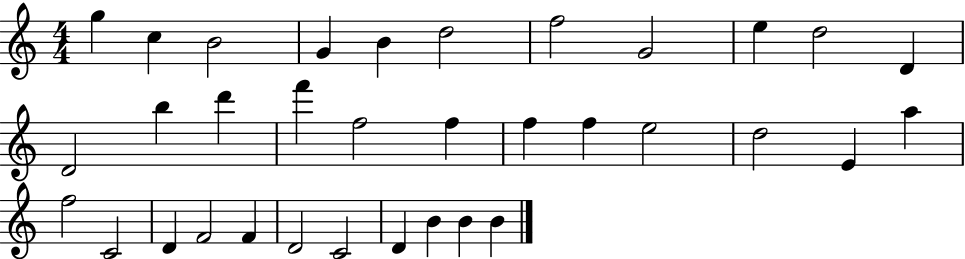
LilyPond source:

{
  \clef treble
  \numericTimeSignature
  \time 4/4
  \key c \major
  g''4 c''4 b'2 | g'4 b'4 d''2 | f''2 g'2 | e''4 d''2 d'4 | \break d'2 b''4 d'''4 | f'''4 f''2 f''4 | f''4 f''4 e''2 | d''2 e'4 a''4 | \break f''2 c'2 | d'4 f'2 f'4 | d'2 c'2 | d'4 b'4 b'4 b'4 | \break \bar "|."
}